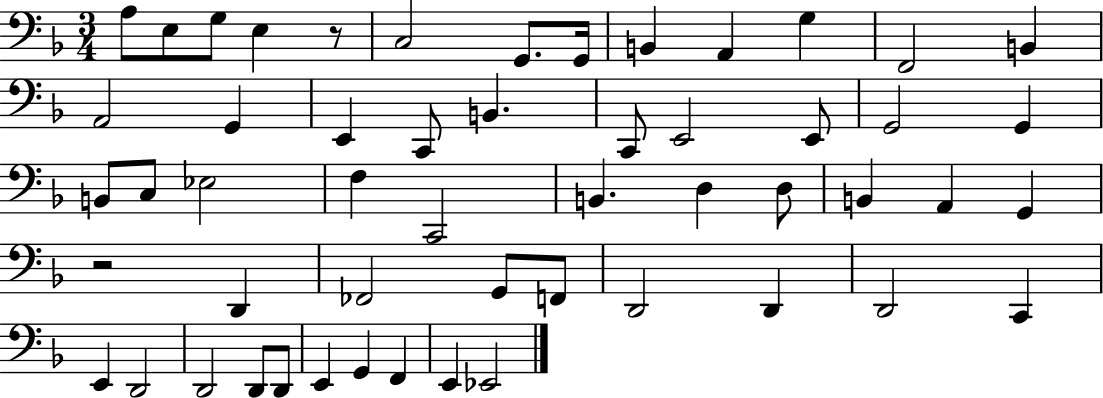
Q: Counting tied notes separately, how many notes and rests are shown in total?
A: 53